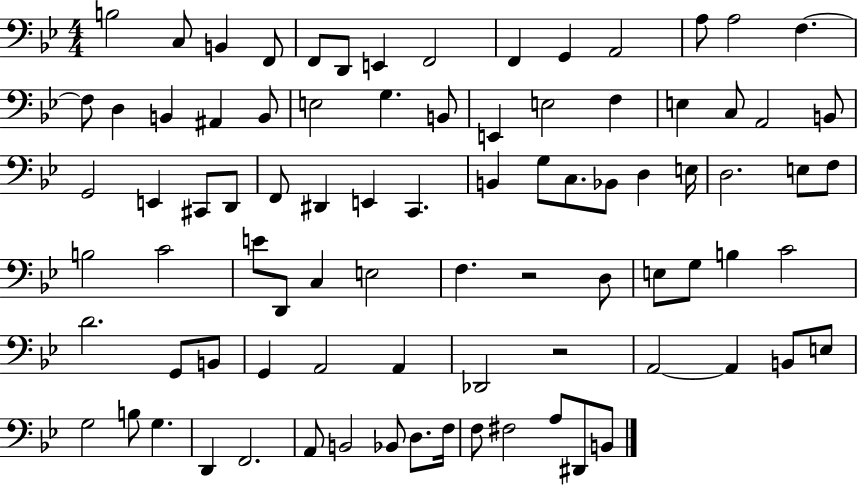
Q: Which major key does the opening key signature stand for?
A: Bb major